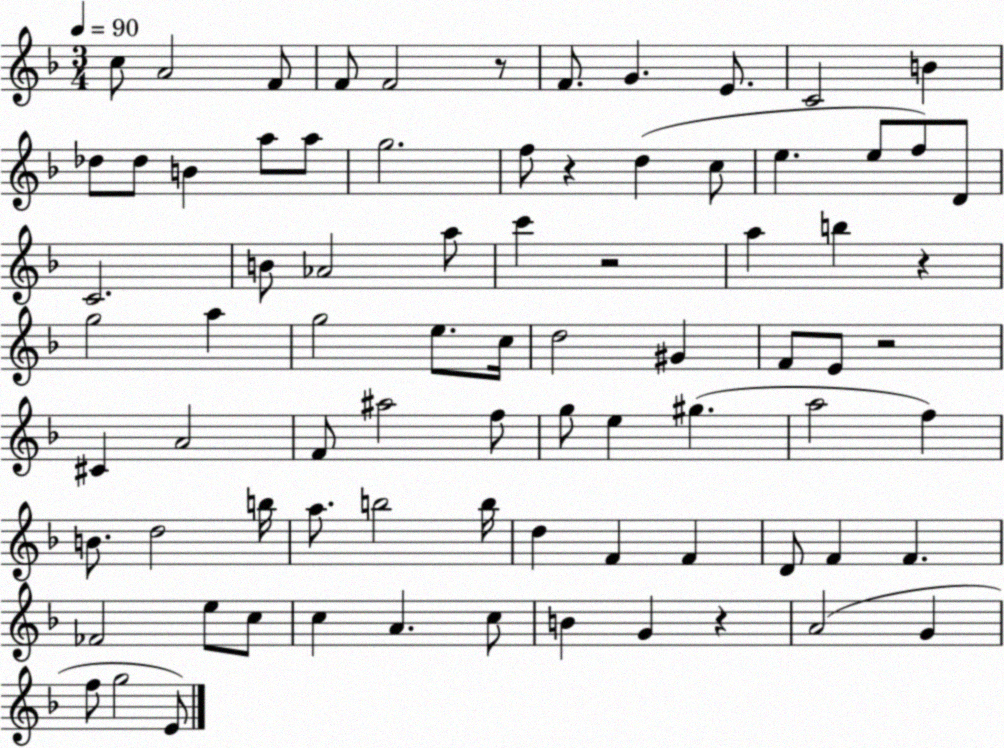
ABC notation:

X:1
T:
M:3/4
L:1/8
Q:1/4=90
K:F
c A4 F | F F4 z | F3/2 G3 E3/2 | C4 =B2 |
_d _d =B2 a a | g6 | f z2 (d2 c | e3 e f) D |
C6 | =B _A4 =a | c'2 z4 | a2 =b2 z2 |
g4 a2 | g4 e3/2 c/2 | d4 ^G2 | F E z4 |
^C2 A4 | F ^a4 f | g e2 (^g3 | a4 f2) |
=B3/2 d4 =b/2 | a3/2 =b4 =b/2 | d2 F2 F2 | D F2 F3 |
_F4 e c | c2 A3 c | =B2 G2 z2 | (A4 G2 |
f g4 E) |]